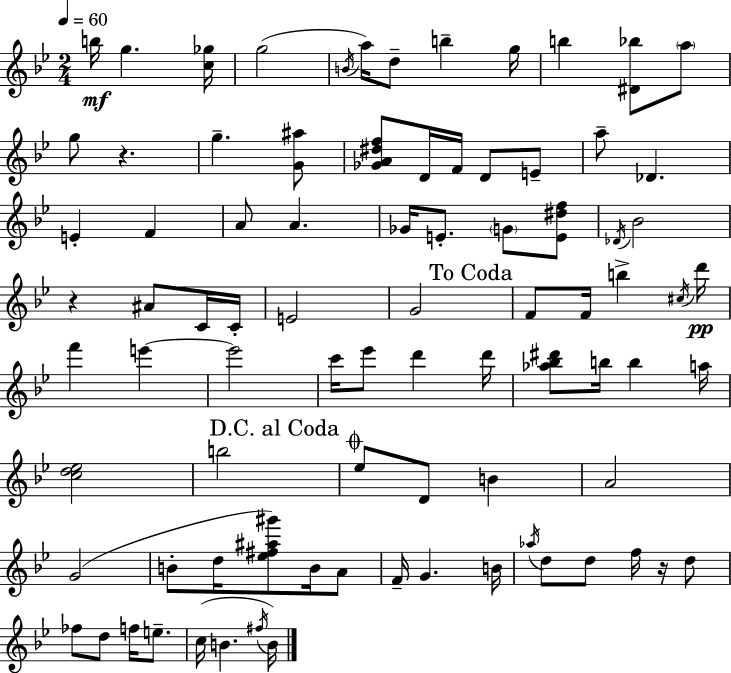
X:1
T:
M:2/4
L:1/8
Q:1/4=60
K:Gm
!mf!=b/2 g3 [c_g]/2 | (g4 | {/=B/2} a/2) !tenuto!d !tenuto!=b2 g/2 | =b2 [^D_b] a |
g z3 | !tenuto!g3 [G^a] | [_GA^df] =D/2 F/2 =D !tenuto!=E | !tenuto!a _D3 |
.=E2 F2 | A A3 | _G/2 .=E3/2 =G [=E^df] | {/_D/2} B4 |
z2 ^A C/2 .C/2 | =E4 | G4 "^To Coda"| F F/2 !accent!=b2 {/^c/2} !pp!d'/2 |
f'2 =e'2- | =e'4 | c'/2 e' d'2 d'/2 | [_ab^d'] =b/2 =b2 =a/2 |
[cde]4 | =b4 "^D.C. al Coda"| !coda!e D =B2 | A4 |
(G4 | .=B d/2 [e^f^a^g']) =B/2 =A | !tenuto!F/2 G3 =B/2 | {/_a/2} d d f/2 z/2 d |
_f d =f/2 !tenuto!=e3/2 | (c/2 =B3 {/^f/2} =B/2) |]